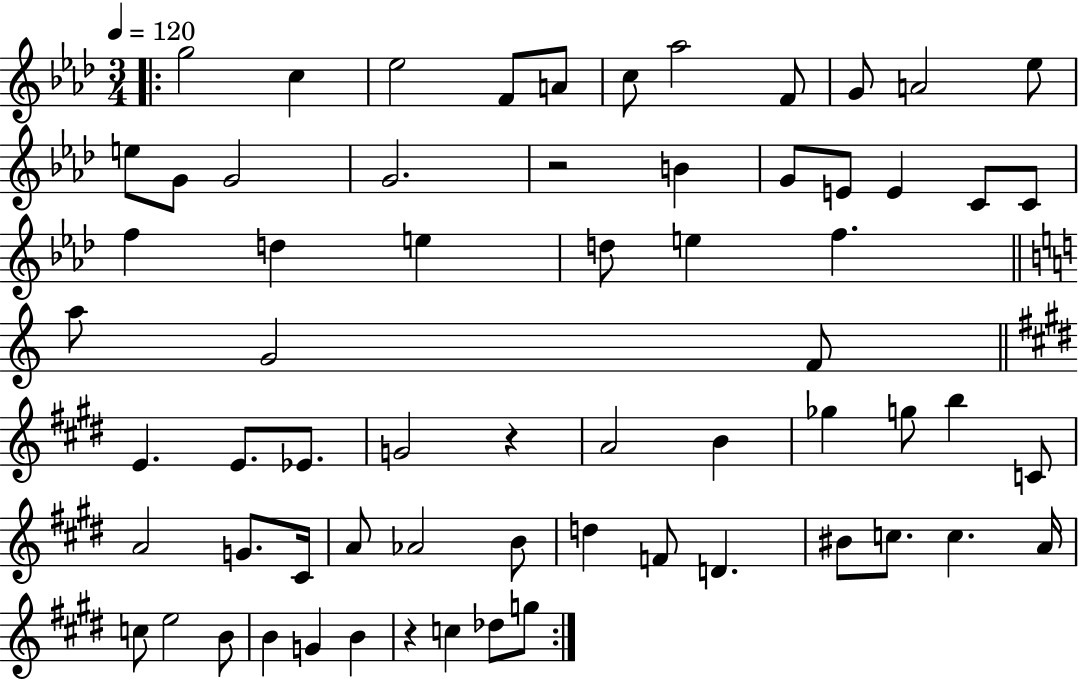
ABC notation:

X:1
T:
M:3/4
L:1/8
Q:1/4=120
K:Ab
|: g4 c2 | e4 F =A | c a4 F | G =A4 e |
=e G G4 | G6 | z4 =B2 | G =E =E2 C C |
f2 =d2 =e2 | =d =e2 f3 ||
K:C
a G4 F ||
K:E
E3 E3/2 _E3/2 | =G4 z2 | A4 B2 | _g2 =g b2 =C |
A4 =G3/2 C/2 | A _A4 B | =d2 =F =D3 | ^B =c3/2 =c3 A/2 |
=c e4 B | B2 =G2 B2 | z2 =c2 _d =g :|